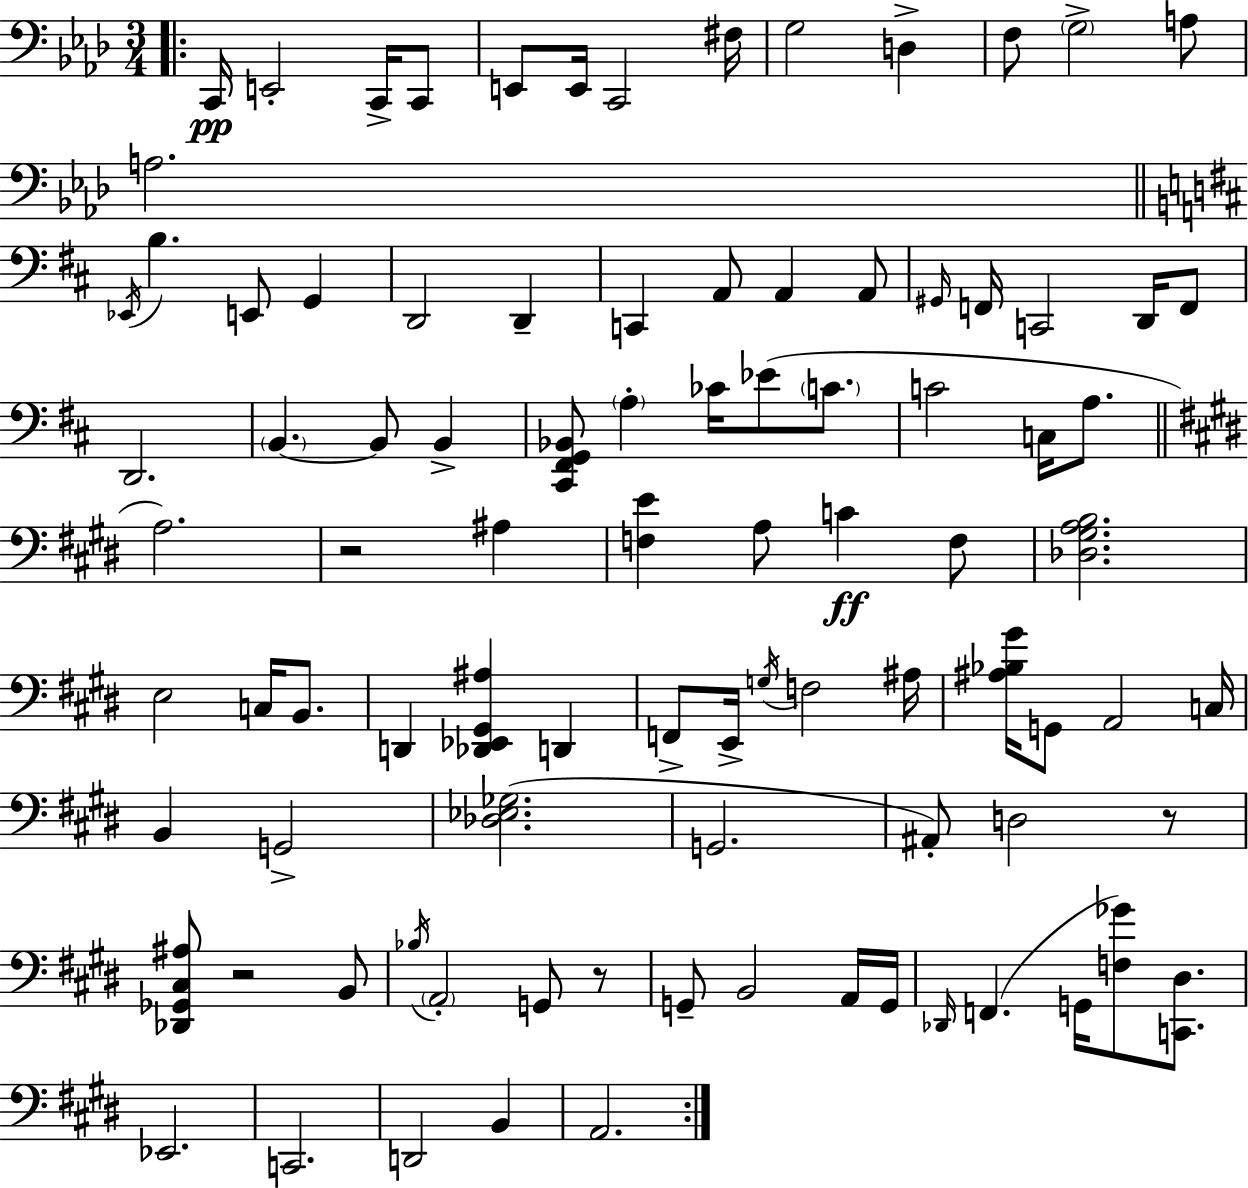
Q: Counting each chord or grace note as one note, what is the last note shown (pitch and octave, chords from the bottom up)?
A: A2